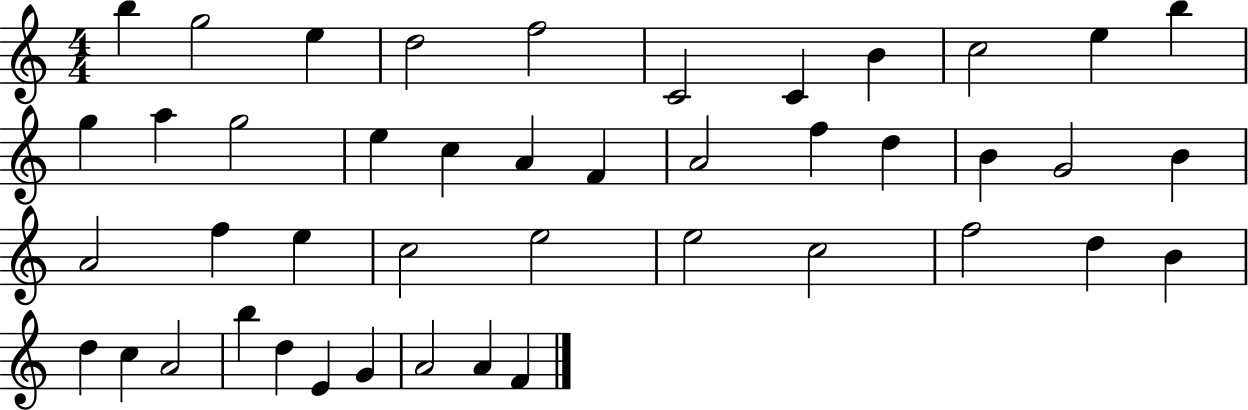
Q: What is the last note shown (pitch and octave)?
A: F4